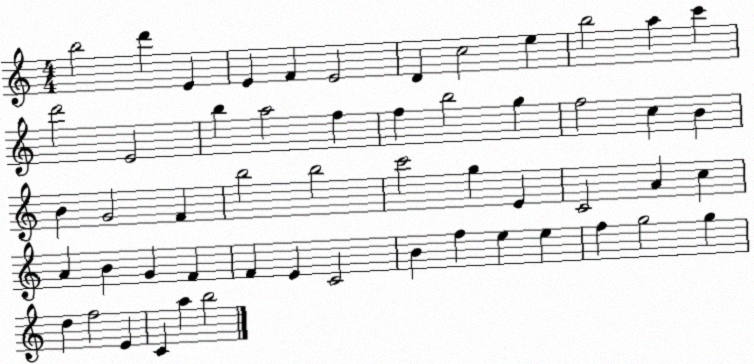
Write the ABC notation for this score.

X:1
T:
M:4/4
L:1/8
K:C
b4 d'2 E2 | E2 F2 E4 | D2 c4 e2 | b4 a2 c'2 |
d'4 E4 | b2 a4 f2 | f2 b4 g2 | f4 c2 B2 |
B2 G4 F2 | b4 b4 | c'4 g2 E2 | C4 A2 c2 |
A2 B2 G2 F2 | F2 E2 C4 | B2 f2 e2 e2 | f2 g4 g2 |
d2 f4 E2 | C2 a2 b4 |]